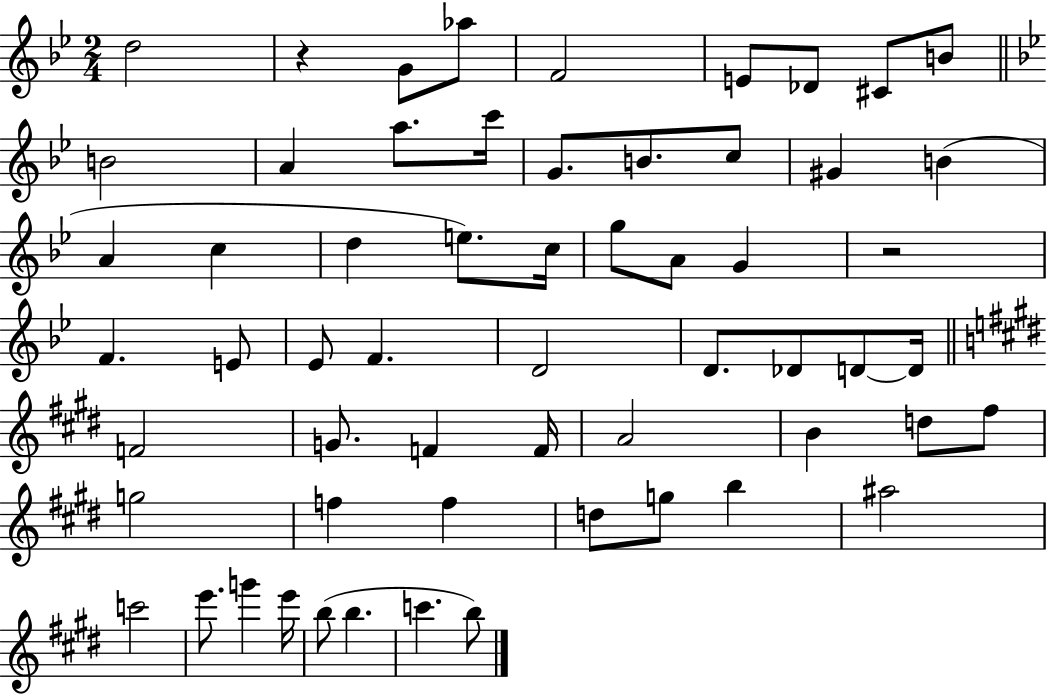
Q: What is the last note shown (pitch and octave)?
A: B5